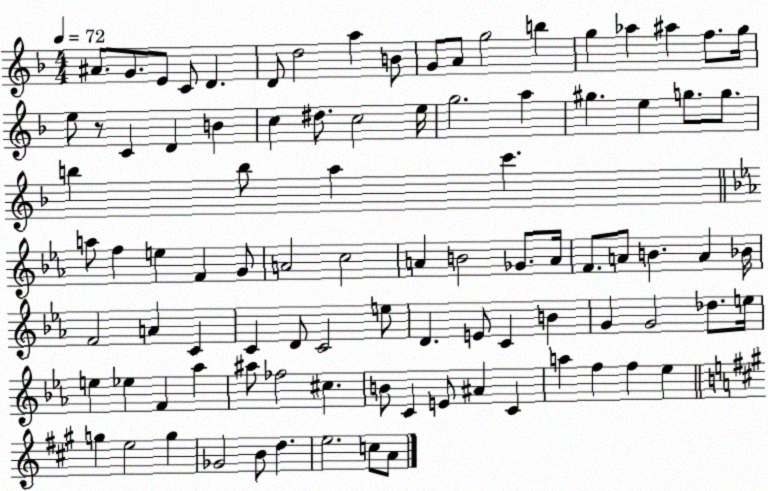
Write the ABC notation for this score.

X:1
T:
M:4/4
L:1/8
Q:1/4=72
K:F
^A3/2 G3/2 E C D3 | D d4 a2 =B | G A g4 =b2 | g2 _a2 ^a2 f3/2 g/2 |
e z C2 D2 =B2 | c2 ^d3/2 c4 e/2 | g6 a2 | ^g3 e2 =g3/2 =g3/2 |
=b2 =b a2 c'3 ||
K:Eb
=a f2 =e2 F2 G | =A4 c4 | =A2 =B4 _G3/2 =A/2 | F3/2 =A =B3 =A2 _B/2 |
F4 =A2 C2 | C2 D C4 =e | D3 =E C2 =B2 | G2 G4 _d3/2 =e/2 |
=e2 _e2 F2 a2 | ^a _f4 ^c3 | =B C2 =E ^A2 C2 | =a2 f2 f2 e2 ||
K:A
=g2 e4 =g2 | _G4 B d3 | e6 =c A |]